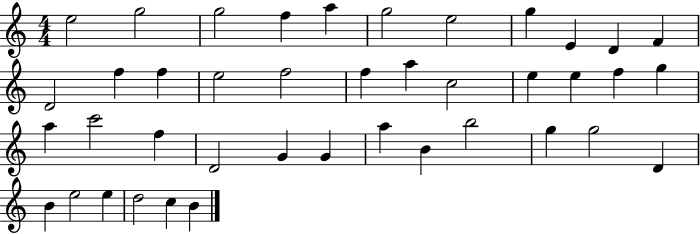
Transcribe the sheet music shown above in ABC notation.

X:1
T:
M:4/4
L:1/8
K:C
e4 g4 | g4 f2 a2 | g4 e4 | g2 E2 D2 F2 |
D4 f2 f2 | e4 f4 | f2 a2 c4 | e2 e2 f2 g2 |
a2 c'4 f2 | D4 G2 G2 | a2 B2 b4 | g2 g4 D2 |
B2 e4 e2 | d4 c2 B2 |]